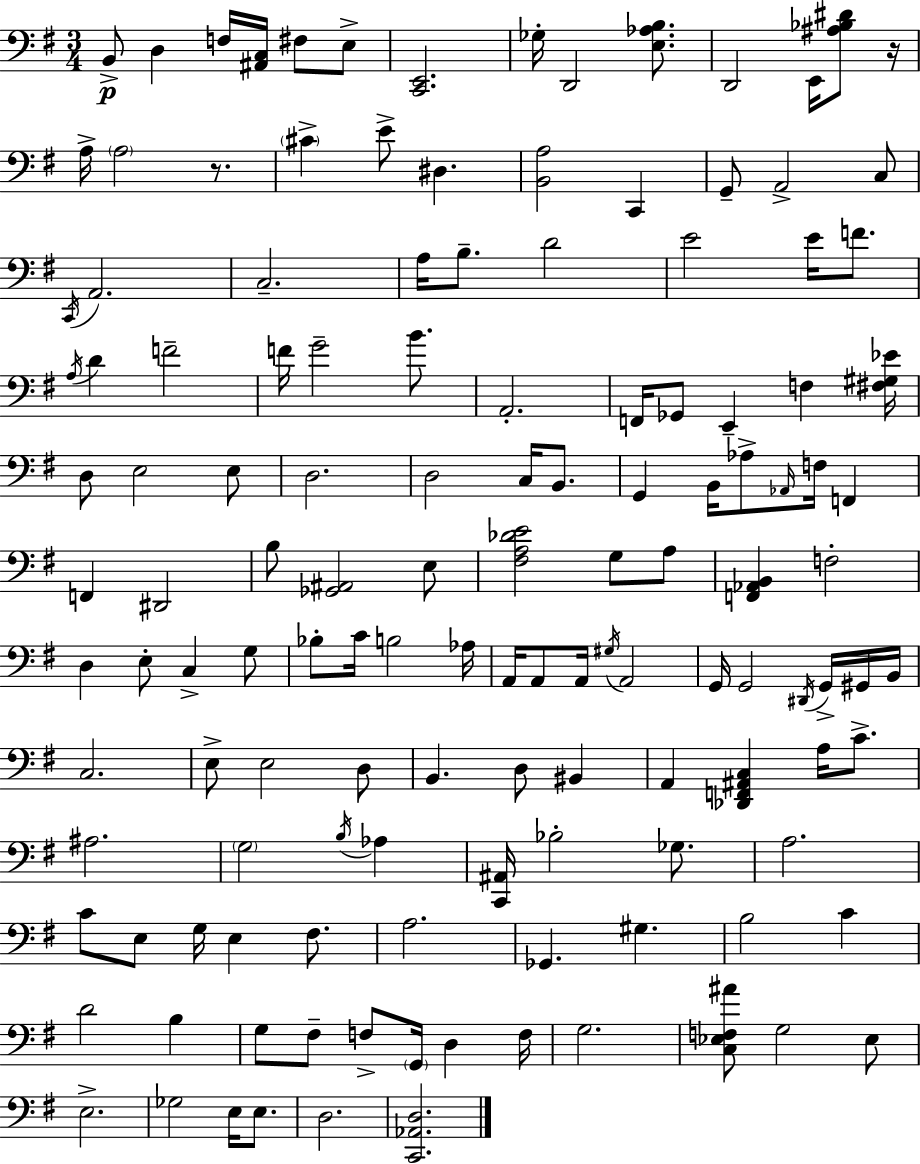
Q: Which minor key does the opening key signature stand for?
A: E minor